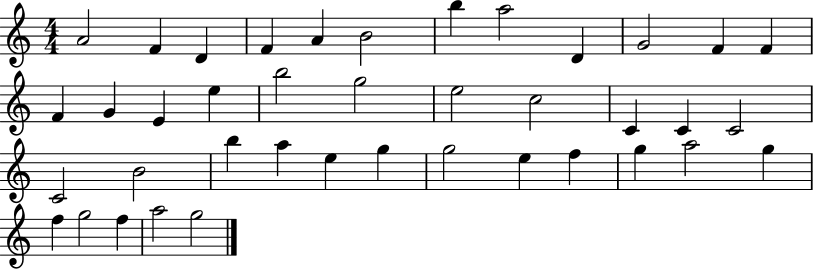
X:1
T:
M:4/4
L:1/8
K:C
A4 F2 D2 | F2 A2 B4 | b2 a4 D2 | G4 F2 F2 |
F2 G2 E2 e2 | b4 g4 | e4 c4 | C2 C2 C4 |
C4 B4 | b2 a2 e2 g2 | g4 e2 f2 | g2 a4 g2 |
f2 g4 f2 | a4 g4 |]